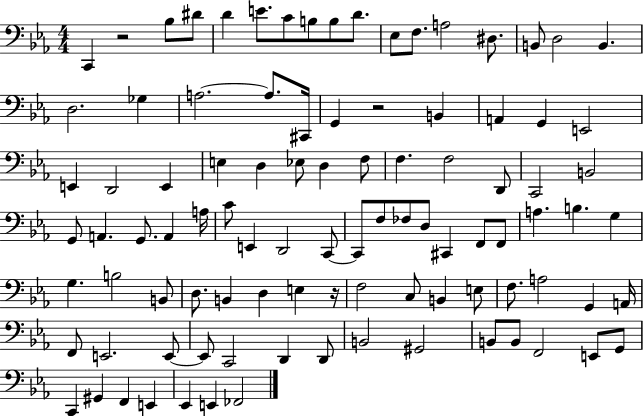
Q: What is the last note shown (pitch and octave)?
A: Fb2